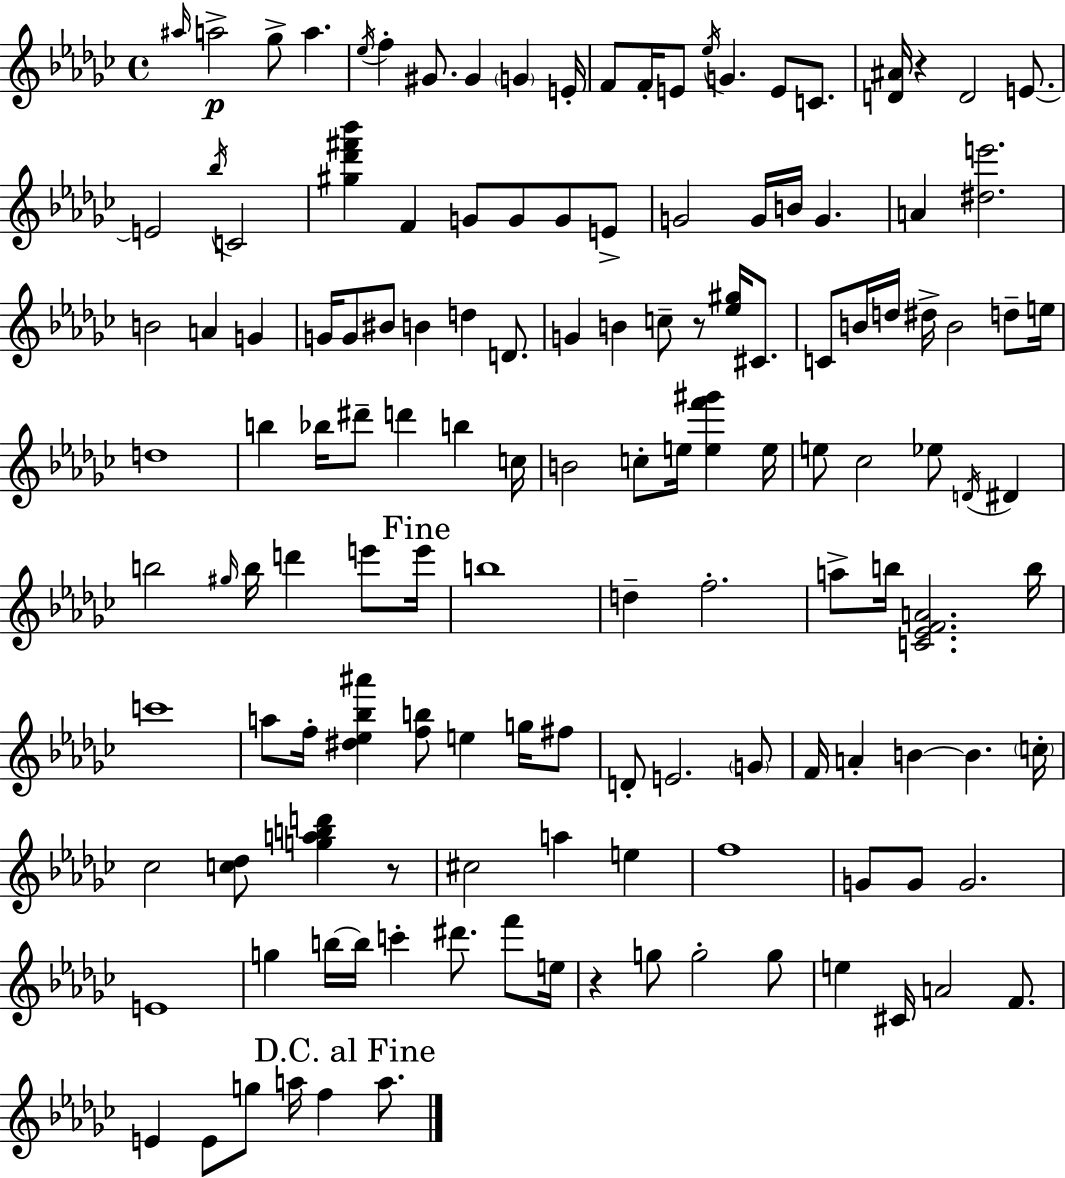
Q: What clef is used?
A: treble